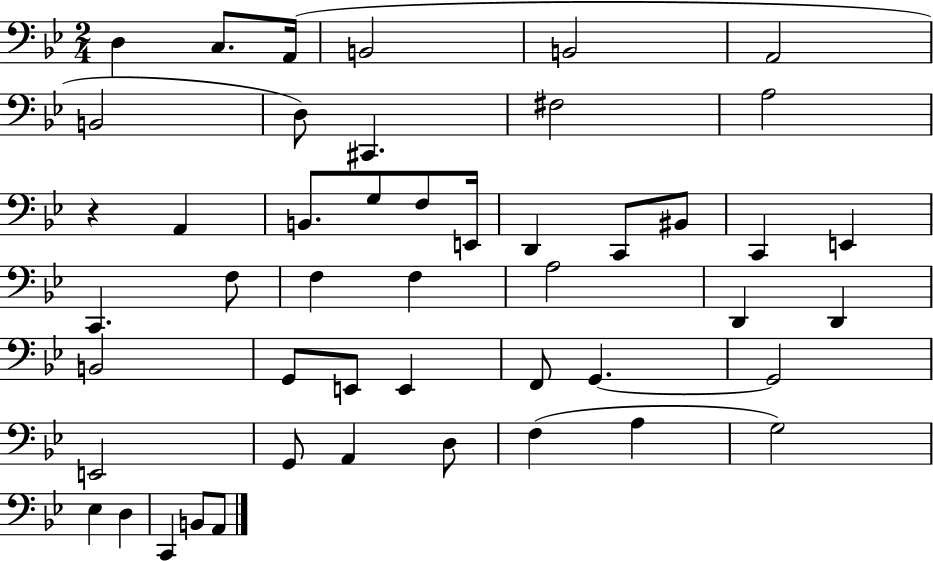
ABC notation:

X:1
T:
M:2/4
L:1/8
K:Bb clef=bass
D,2 C,3/2 (A,,/2 | =B,,4 | =B,,4 | A,,4 |
=B,,4 | D,) ^C,,3 | ^F,4 | A,4 |
z2 A,,2 | =B,,3/2 G, F, =E,,/2 | D,,2 C,, ^B,, | C,,2 =E,,2 |
C,,3 F, | F,2 F,2 | A,4 | D,,2 D,,2 |
=B,,4 | G,, =E,, =E,,2 | F,, G,,3- | G,,4 |
=E,,4 | G,, A,,2 D, | (F,2 A,2 | G,4) |
E,2 D,2 | C,,2 =B,, A,, |]